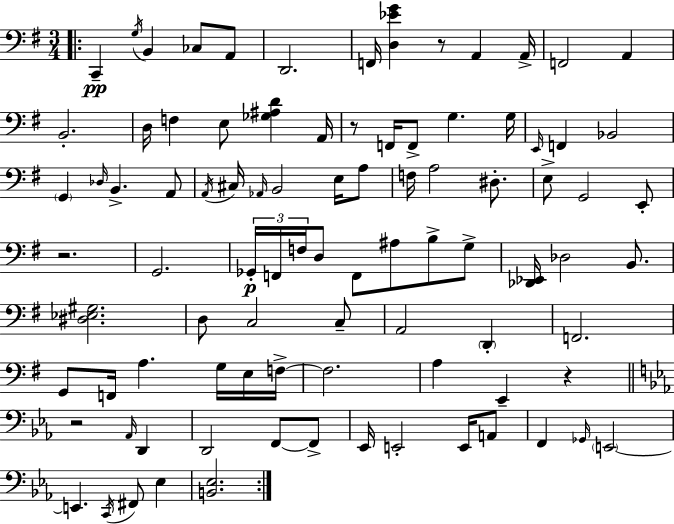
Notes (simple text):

C2/q {G3/s} B2/q Cb3/e A2/e D2/h. F2/s [D3,Eb4,G4]/q R/e A2/q A2/s F2/h A2/q B2/h. D3/s F3/q E3/e [Gb3,A#3,D4]/q A2/s R/e F2/s F2/e G3/q. G3/s {E2/s} F2/q Bb2/h G2/q {Db3/s} B2/q. A2/e {A2/s} C#3/s {Ab2/s} B2/h E3/s A3/e F3/s A3/h D#3/e. E3/e G2/h E2/e R/h. G2/h. 3(Gb2/s F2/s F3/s) D3/e F2/e A#3/e B3/e G3/e [Db2,Eb2]/s Db3/h B2/e. [D#3,Eb3,G#3]/h. D3/e C3/h C3/e A2/h D2/q F2/h. G2/e F2/s A3/q. G3/s E3/s F3/s F3/h. A3/q E2/q R/q R/h {Ab2/s} D2/q D2/h F2/e F2/e Eb2/s E2/h E2/s A2/e F2/q {Gb2/s} E2/h E2/q. {C2/s} F#2/e Eb3/q [B2,Eb3]/h.